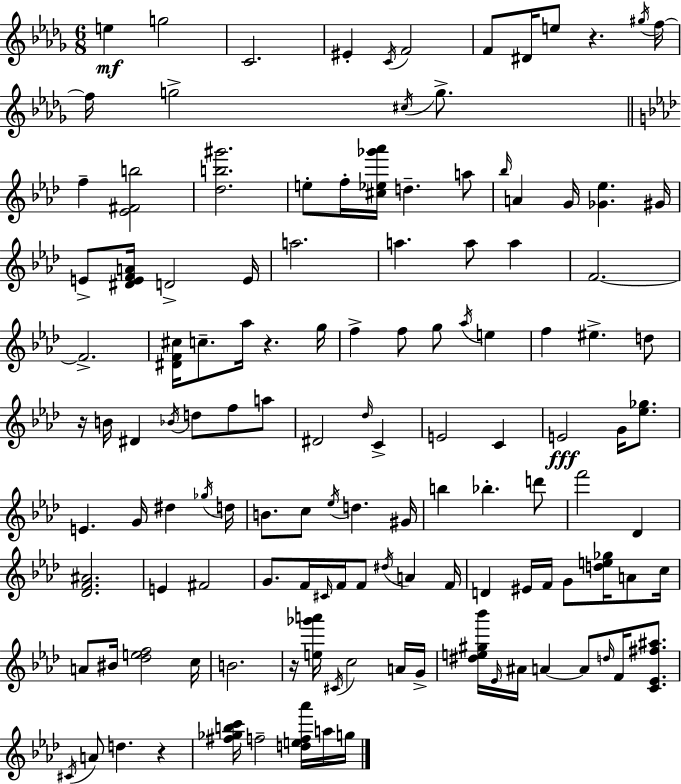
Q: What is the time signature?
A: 6/8